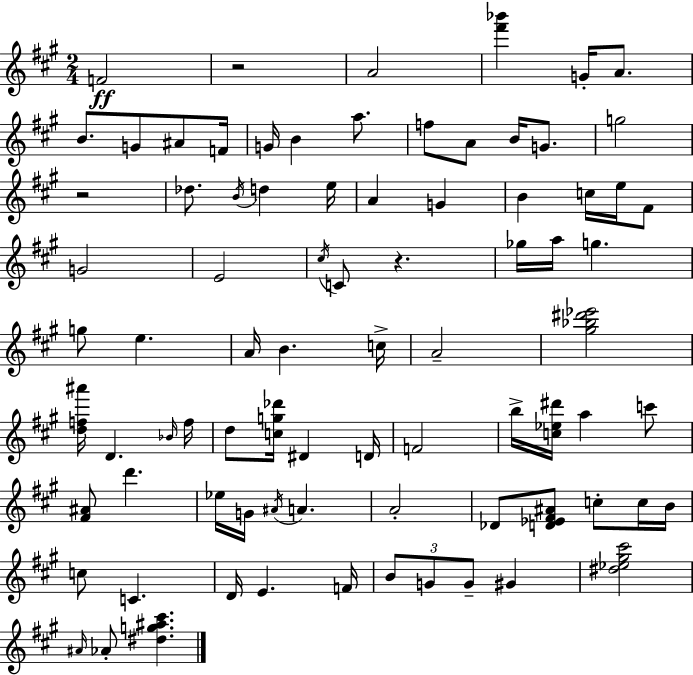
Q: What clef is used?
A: treble